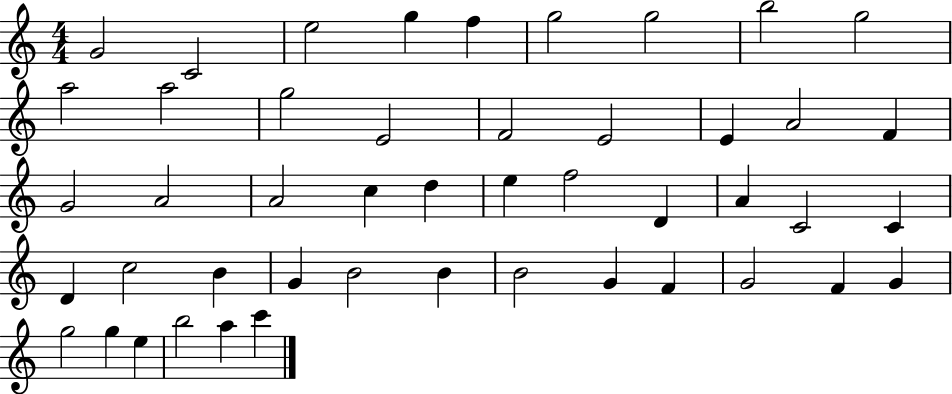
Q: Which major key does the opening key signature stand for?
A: C major